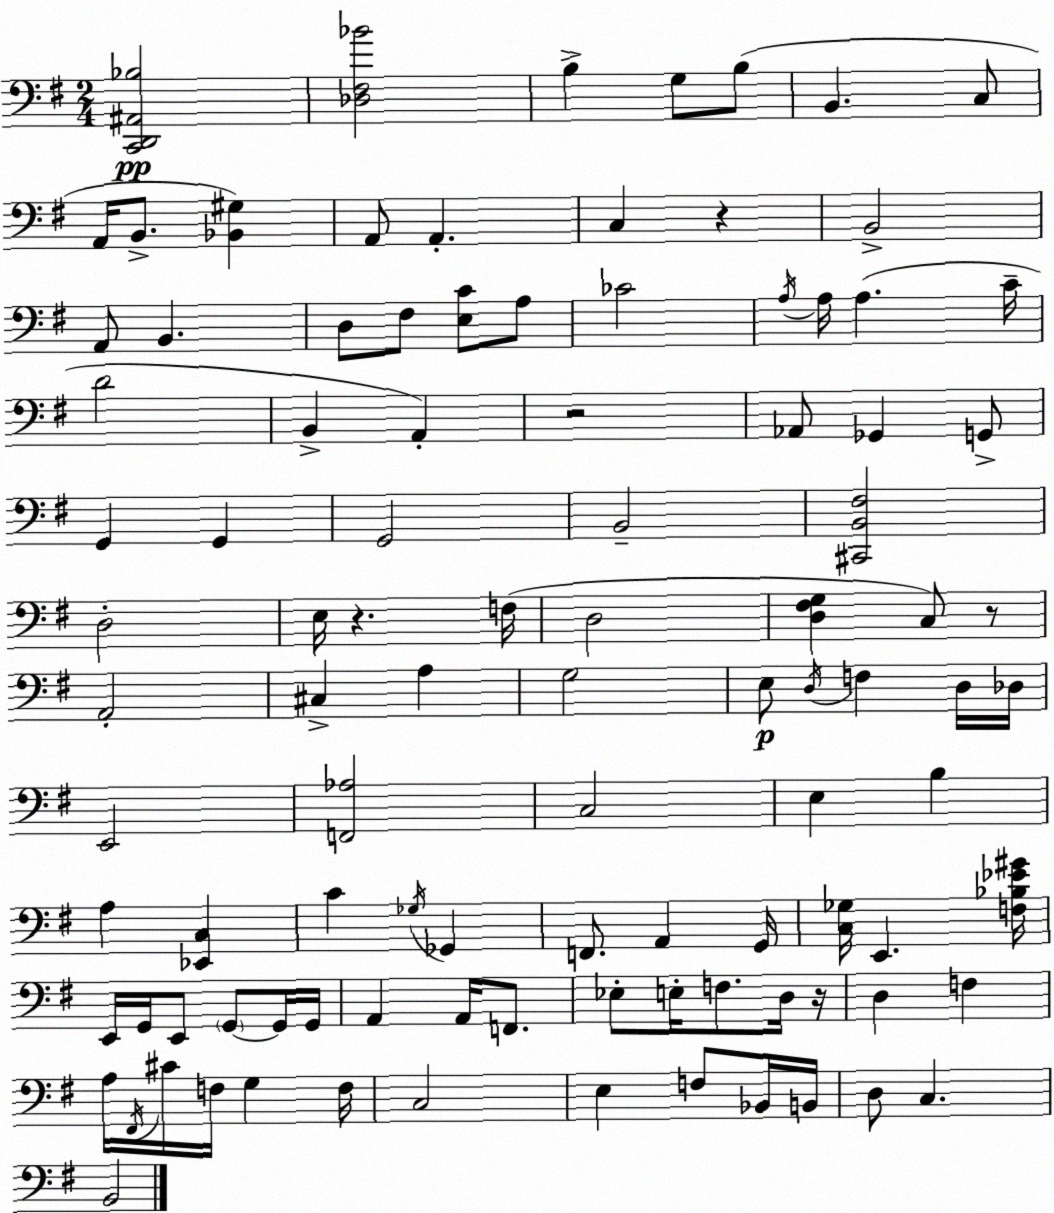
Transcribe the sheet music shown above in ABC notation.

X:1
T:
M:2/4
L:1/8
K:G clef=bass
!pp![C,,D,,^A,,_B,]4 | [_D,F,_B]4 | !accent!B,2 G, (B, | B,,3 C, |
A,,/2 !accent!B,,3/2 [_B,,^G,]2) | A,, .A,,3 | C,2 z2 | !accent!B,,4 |
A,, B,,3 | D, F, [E,C] A, | _C4 | {/A,/2} A,/2 (A,3 !tenuto!C/2 |
D4 | !accent!B,,2 .A,,2) | z4 | _A,, _G,,2 !accent!=G,, |
G,,2 G,,2 | G,,4 | !tenuto!B,,4 | [^C,,B,,F,]4 |
.D,4 | E,/2 z3 (=F,/2 | D,4 | [D,F,G,]2 C,) z |
.A,,4 | !accent!^C,2 A,2 | G,4 | !p!E, {/D,/2} =F,2 D,/2 _D,/2 |
E,,4 | [=F,,_A,]4 | C,4 | E,2 B,2 |
A,2 [_E,,C,]2 | C2 {/_G,/2} _G,,2 | =F,,3/2 A,,2 G,,/2 | [C,_G,]/2 E,,3 [=F,_B,_E^G]/2 |
E,,/2 G,,/2 E,, G,,- G,,/2 G,,/2 | A,,2 A,,/2 =F,,3/2 | ._E, .=E,/2 =F,3/2 D,/2 z/2 | D,2 =F,2 |
A,/2 {/F,,/2} ^C/2 =F,/2 G,2 =F,/2 | C,4 | E,2 =F, _B,,/2 =B,,/2 | D, C,3 |
B,,4 |]